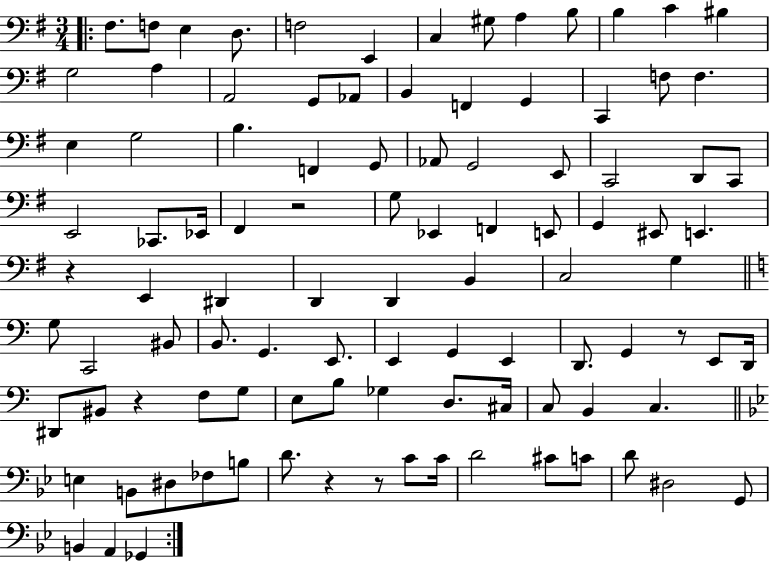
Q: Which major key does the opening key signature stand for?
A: G major